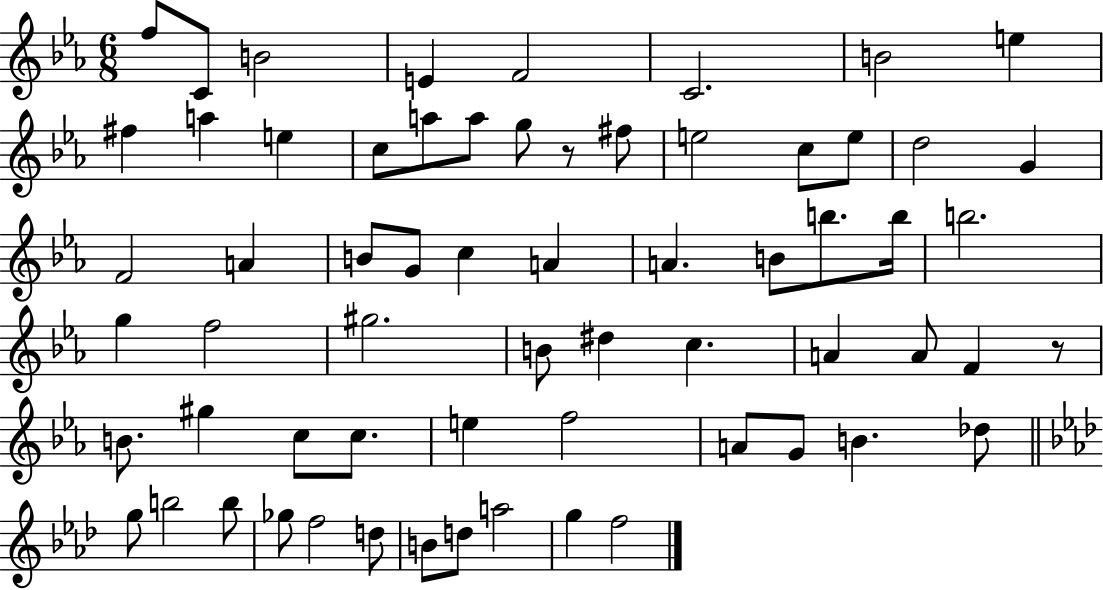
X:1
T:
M:6/8
L:1/8
K:Eb
f C =B4 | =E2 F4 | C6 | =B4 =e2 |
^f2 =a2 =e2 | c =a =a g z ^f | =e4 c =e | d4 G2 |
F4 =A2 | =B G c2 =A2 | =A3 =B =b3/2 =b/2 | =b6 |
g2 f4 | ^g6 | =B ^d2 c3 | =A2 =A F2 z |
=B3/2 ^g2 c c3/2 | =e2 f4 | =A G =B3 _d ||
K:Ab
g =b4 =b | _g f4 =d | =B =d =a4 | g2 f4 |]